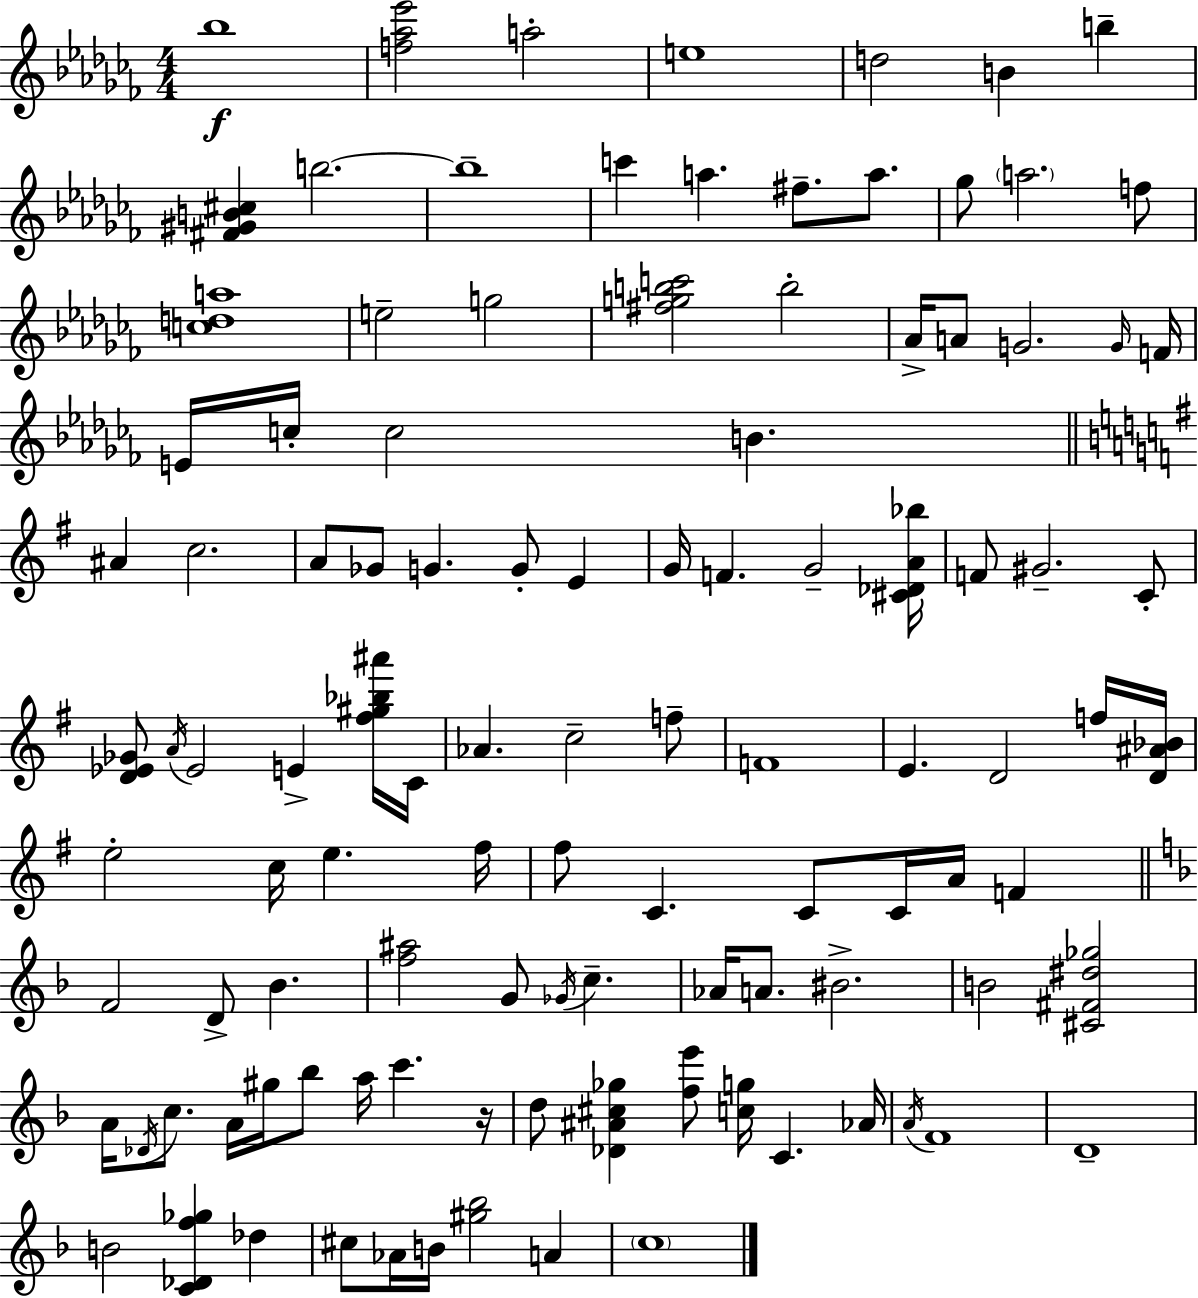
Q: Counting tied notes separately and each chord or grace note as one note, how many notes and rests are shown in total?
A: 108